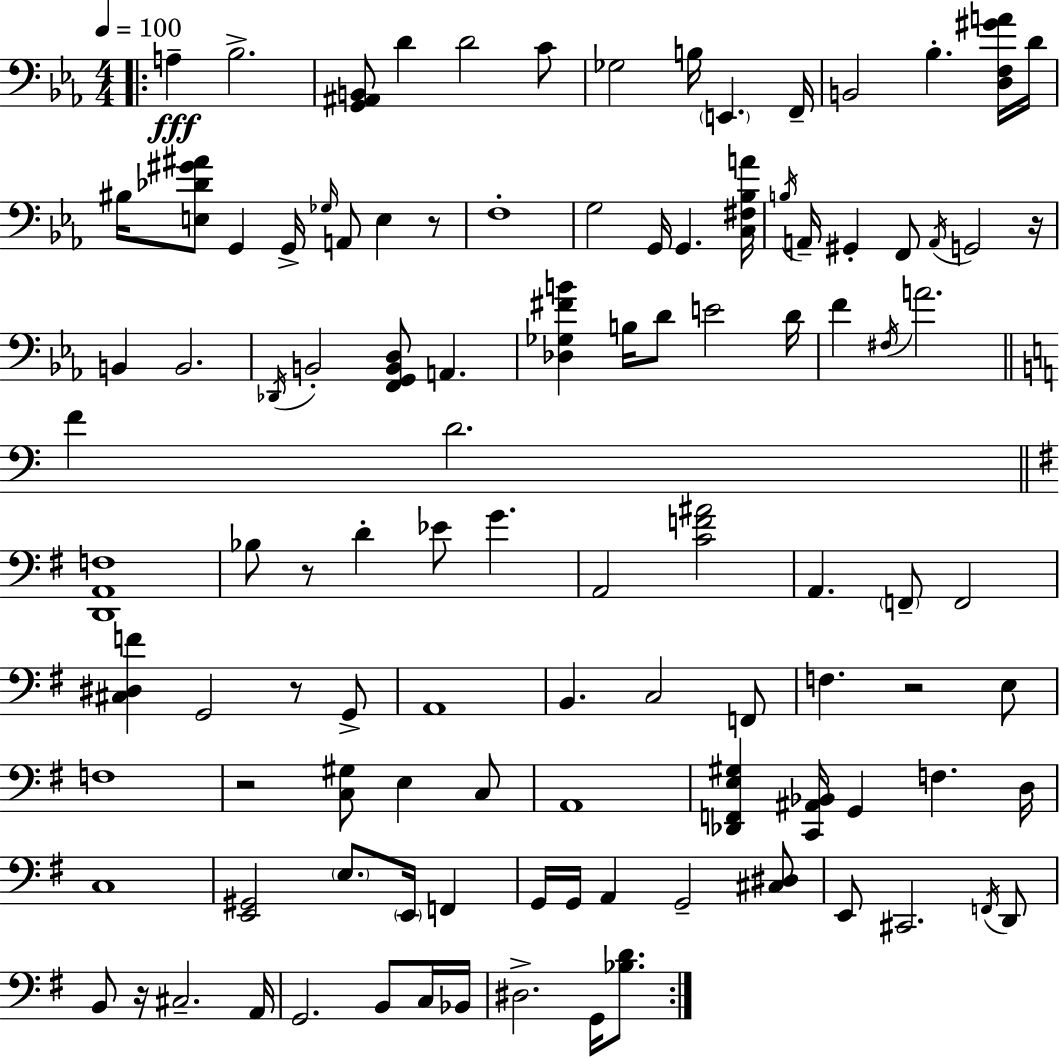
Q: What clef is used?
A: bass